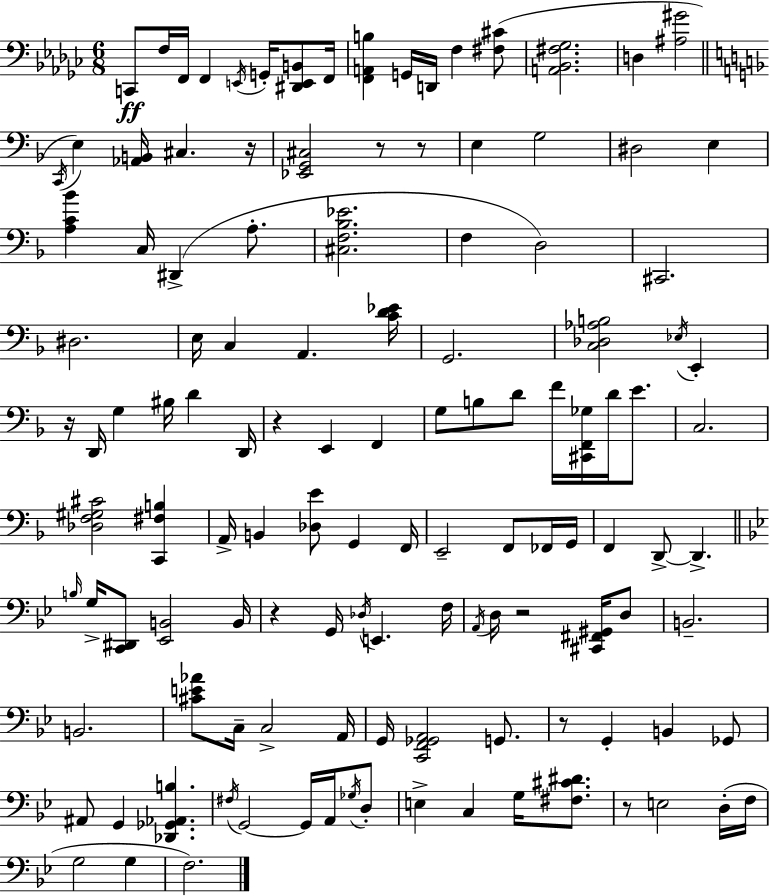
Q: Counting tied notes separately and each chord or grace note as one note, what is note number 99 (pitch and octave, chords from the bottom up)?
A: [Db2,Gb2,Ab2,B3]